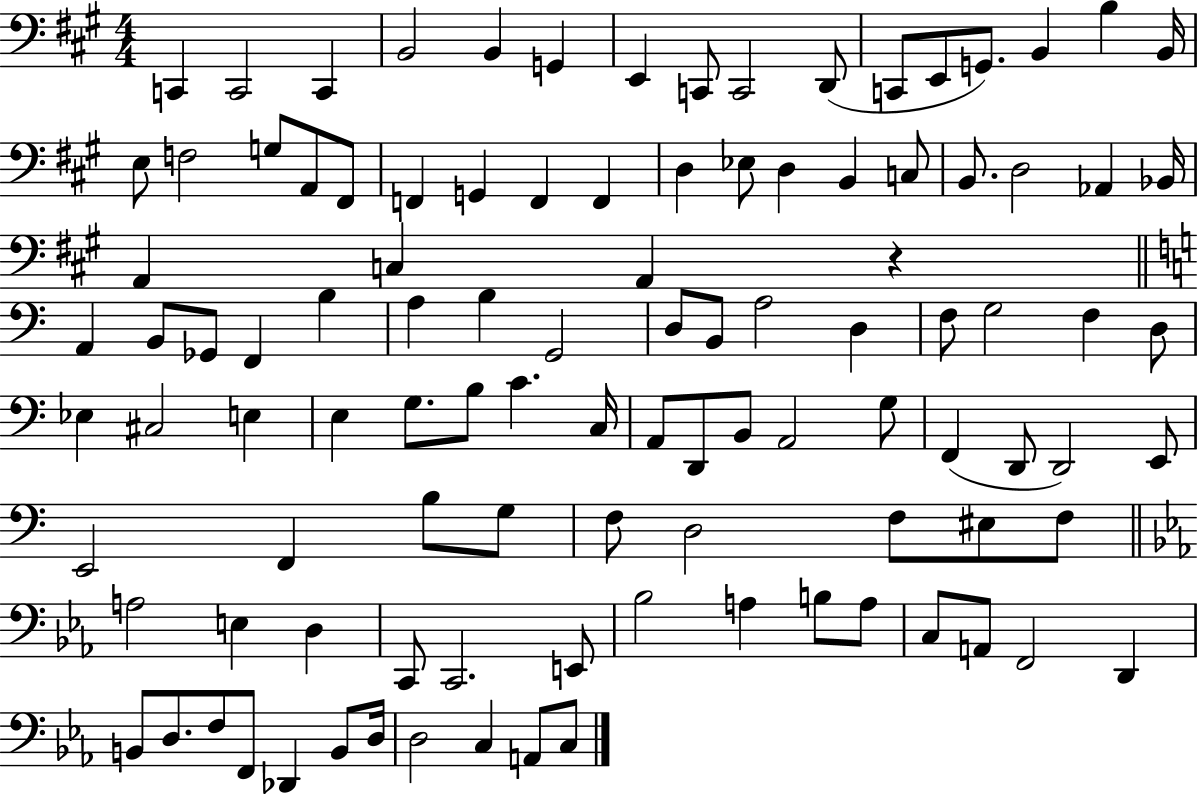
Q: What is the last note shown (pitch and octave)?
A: C3